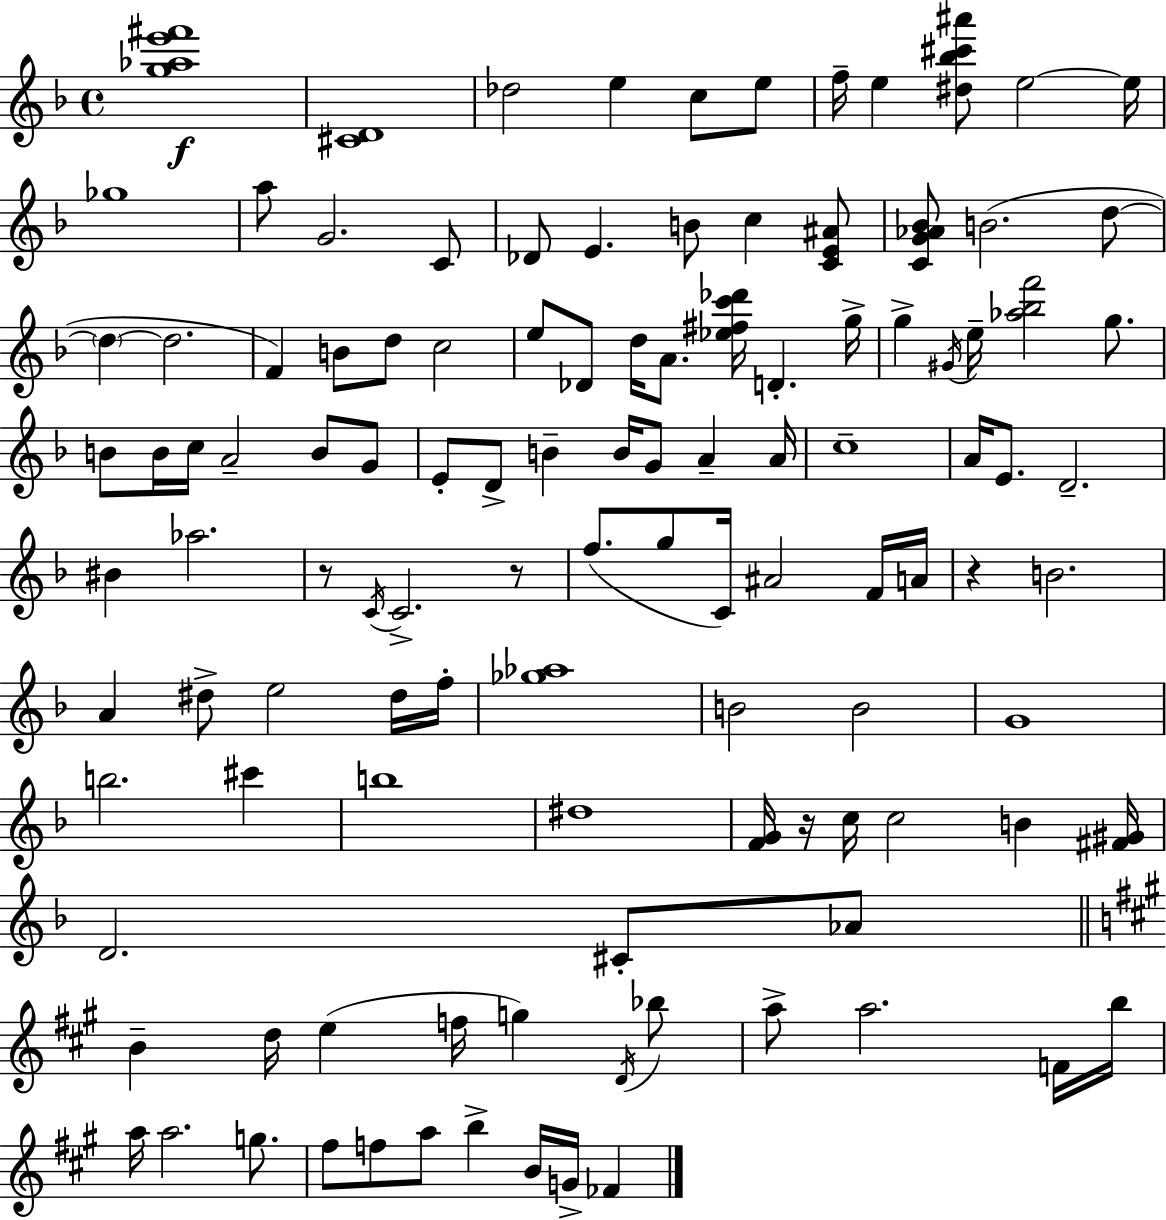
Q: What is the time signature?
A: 4/4